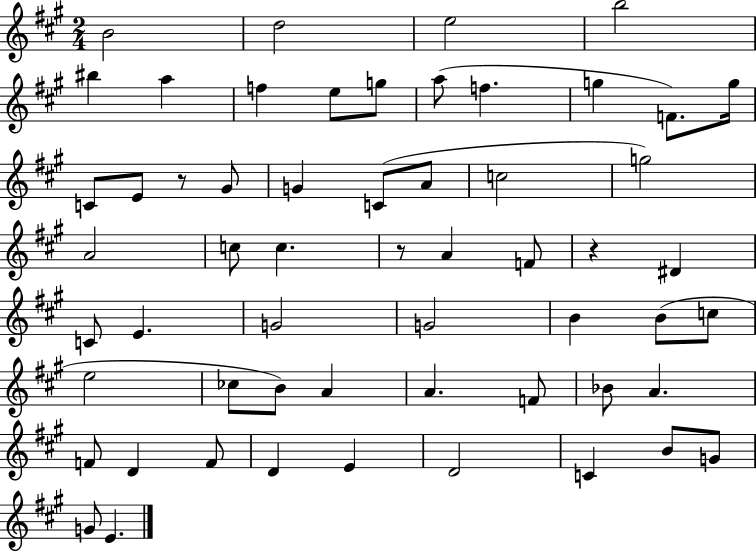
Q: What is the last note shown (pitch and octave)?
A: E4